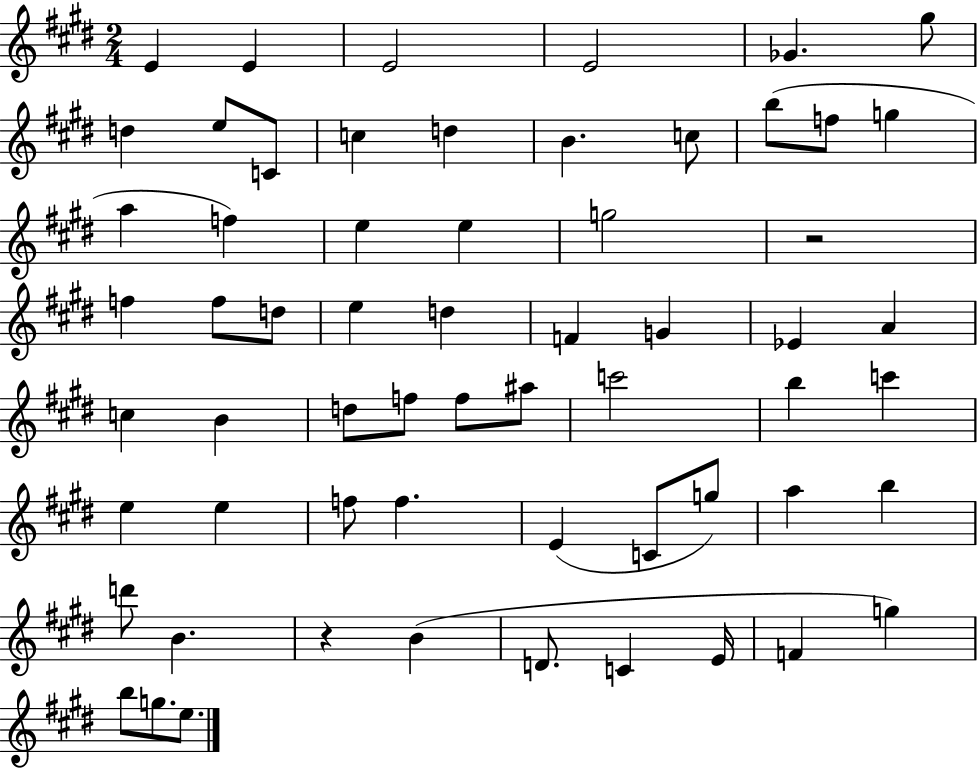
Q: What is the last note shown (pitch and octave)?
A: E5